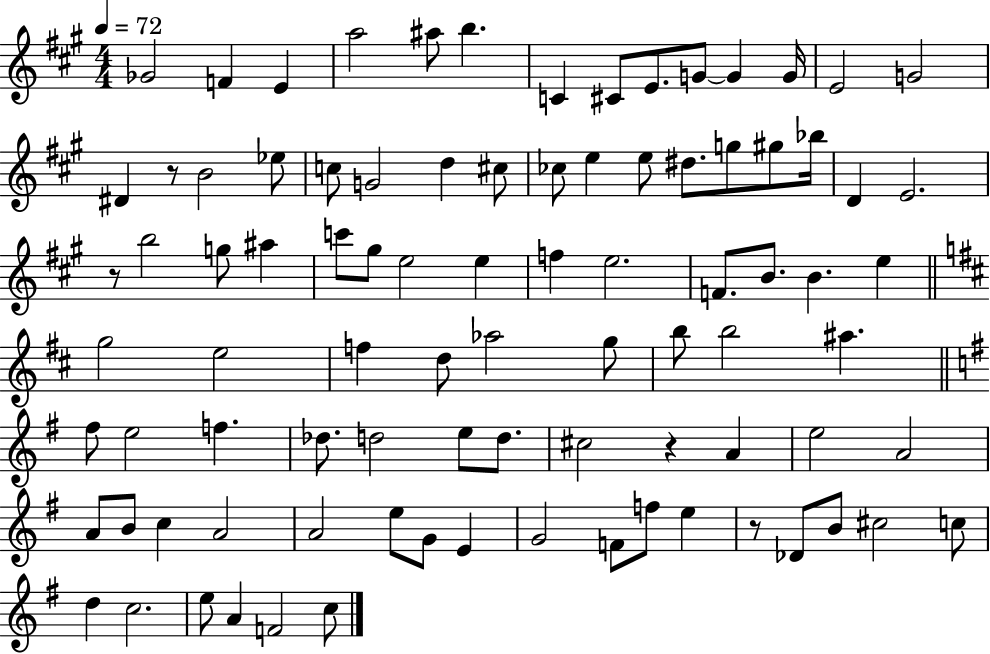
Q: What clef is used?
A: treble